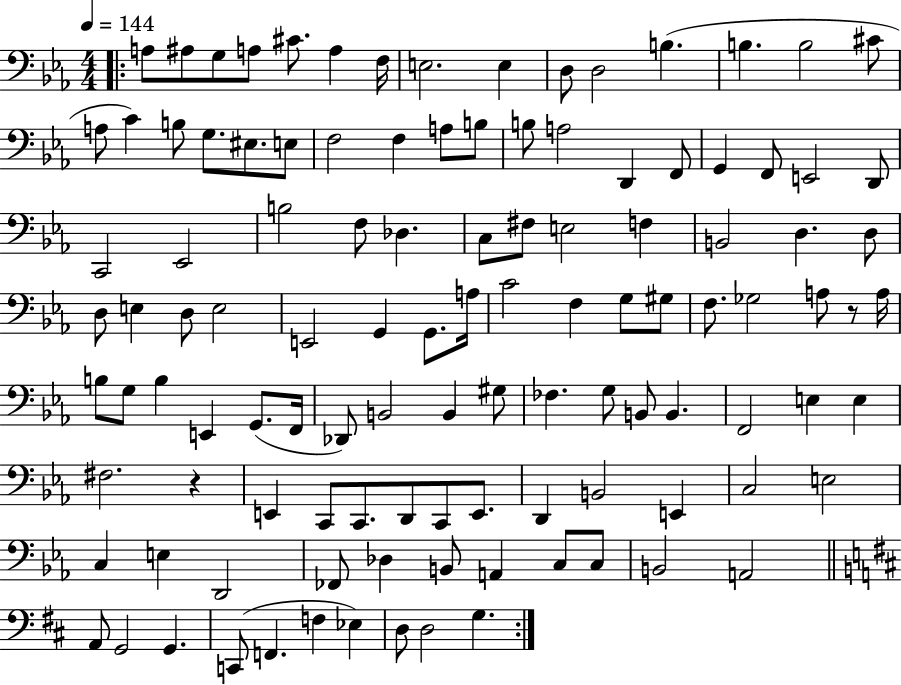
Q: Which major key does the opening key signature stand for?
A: Eb major